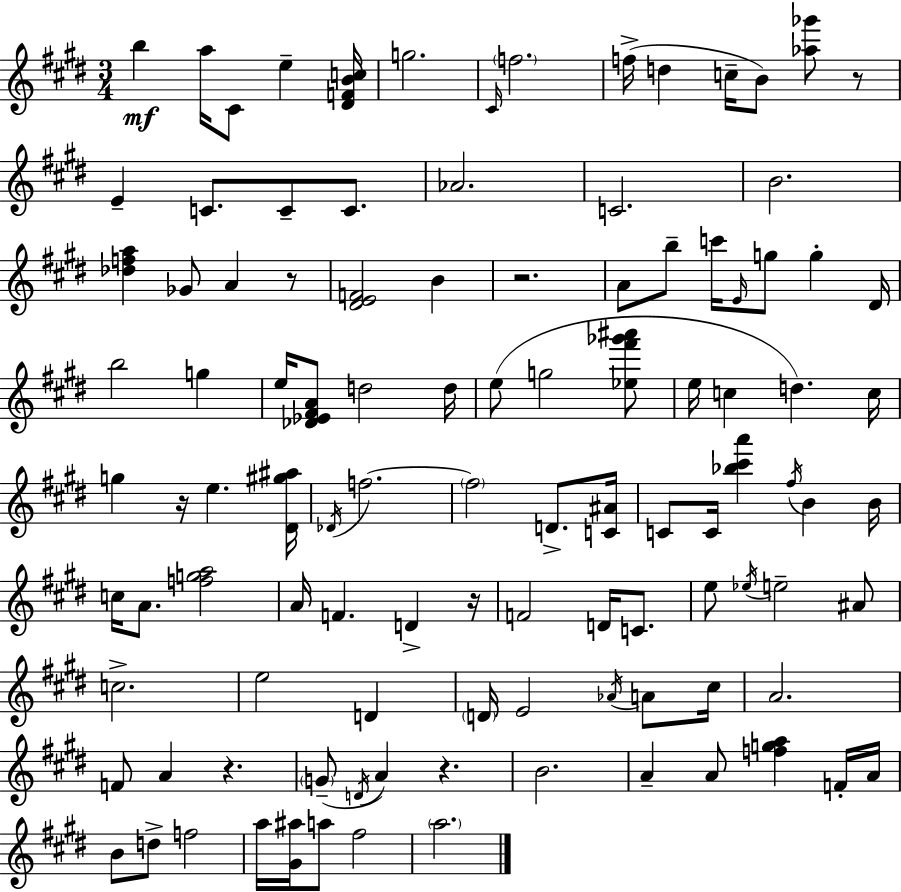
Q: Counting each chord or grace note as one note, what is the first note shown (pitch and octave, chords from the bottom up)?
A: B5